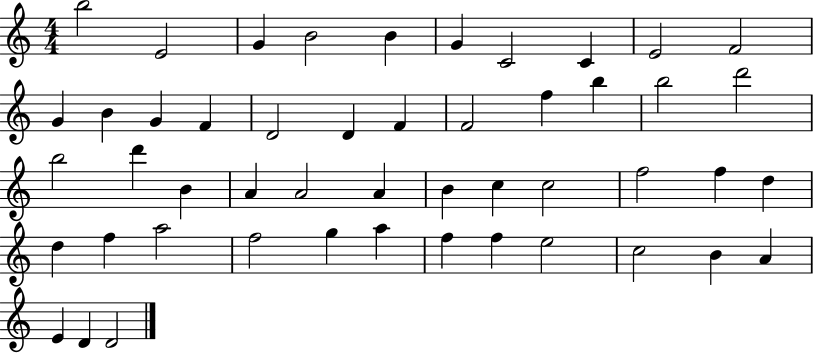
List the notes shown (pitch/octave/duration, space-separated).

B5/h E4/h G4/q B4/h B4/q G4/q C4/h C4/q E4/h F4/h G4/q B4/q G4/q F4/q D4/h D4/q F4/q F4/h F5/q B5/q B5/h D6/h B5/h D6/q B4/q A4/q A4/h A4/q B4/q C5/q C5/h F5/h F5/q D5/q D5/q F5/q A5/h F5/h G5/q A5/q F5/q F5/q E5/h C5/h B4/q A4/q E4/q D4/q D4/h